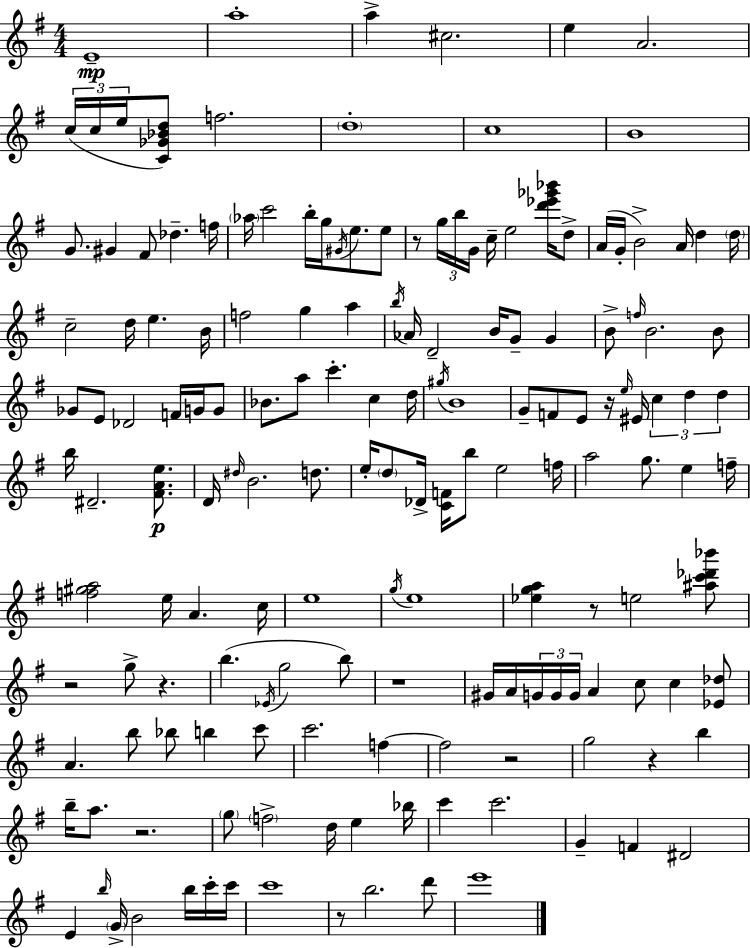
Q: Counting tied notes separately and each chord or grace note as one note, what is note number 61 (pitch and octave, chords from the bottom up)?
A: G4